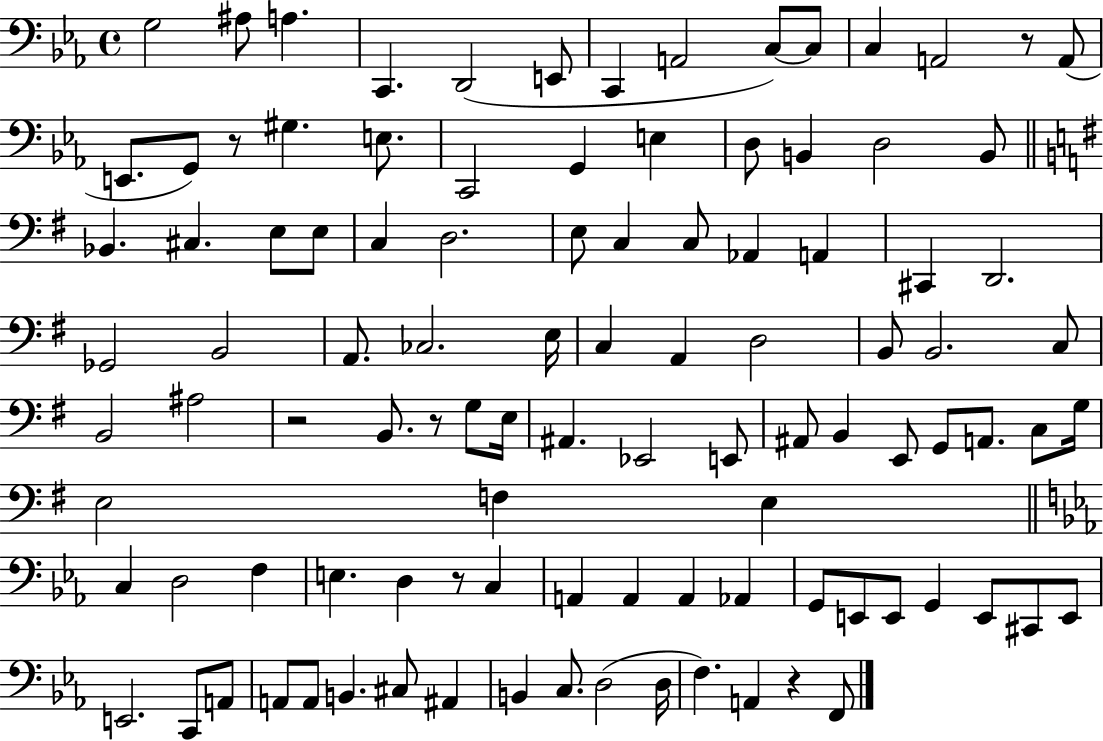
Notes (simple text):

G3/h A#3/e A3/q. C2/q. D2/h E2/e C2/q A2/h C3/e C3/e C3/q A2/h R/e A2/e E2/e. G2/e R/e G#3/q. E3/e. C2/h G2/q E3/q D3/e B2/q D3/h B2/e Bb2/q. C#3/q. E3/e E3/e C3/q D3/h. E3/e C3/q C3/e Ab2/q A2/q C#2/q D2/h. Gb2/h B2/h A2/e. Cb3/h. E3/s C3/q A2/q D3/h B2/e B2/h. C3/e B2/h A#3/h R/h B2/e. R/e G3/e E3/s A#2/q. Eb2/h E2/e A#2/e B2/q E2/e G2/e A2/e. C3/e G3/s E3/h F3/q E3/q C3/q D3/h F3/q E3/q. D3/q R/e C3/q A2/q A2/q A2/q Ab2/q G2/e E2/e E2/e G2/q E2/e C#2/e E2/e E2/h. C2/e A2/e A2/e A2/e B2/q. C#3/e A#2/q B2/q C3/e. D3/h D3/s F3/q. A2/q R/q F2/e